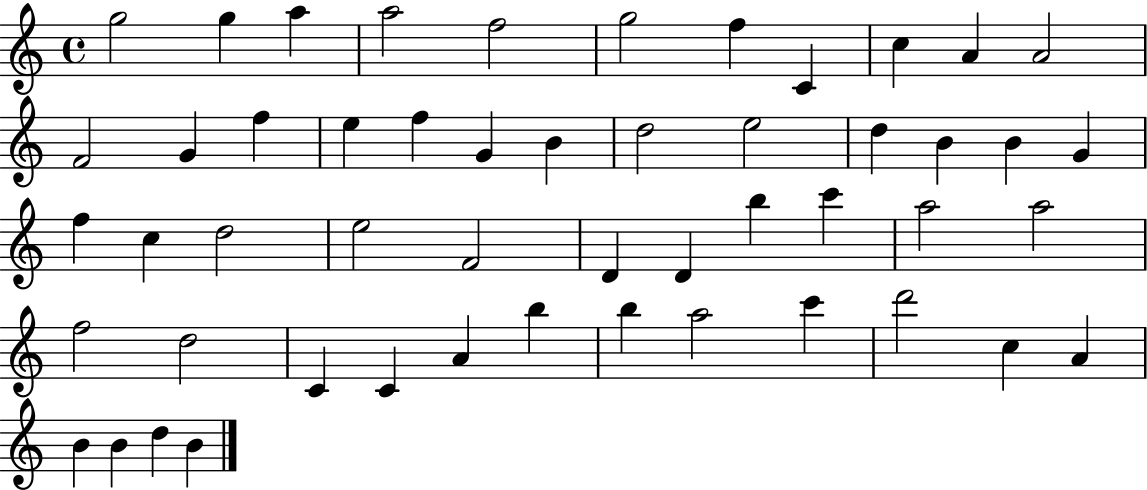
G5/h G5/q A5/q A5/h F5/h G5/h F5/q C4/q C5/q A4/q A4/h F4/h G4/q F5/q E5/q F5/q G4/q B4/q D5/h E5/h D5/q B4/q B4/q G4/q F5/q C5/q D5/h E5/h F4/h D4/q D4/q B5/q C6/q A5/h A5/h F5/h D5/h C4/q C4/q A4/q B5/q B5/q A5/h C6/q D6/h C5/q A4/q B4/q B4/q D5/q B4/q